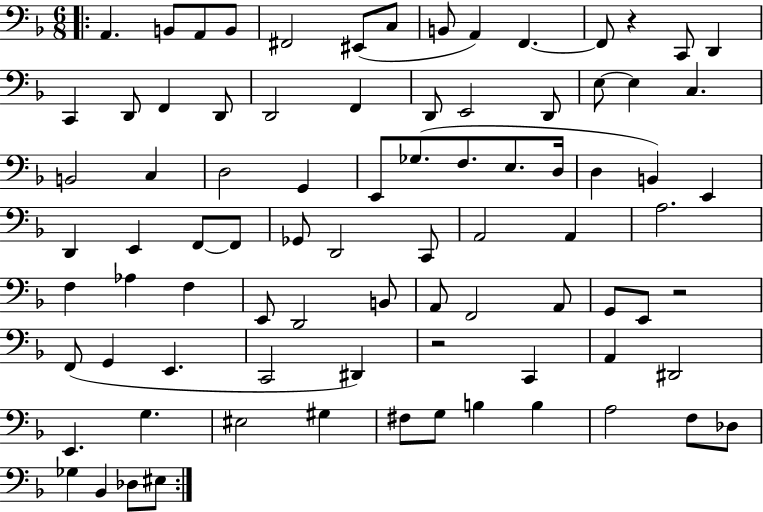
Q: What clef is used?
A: bass